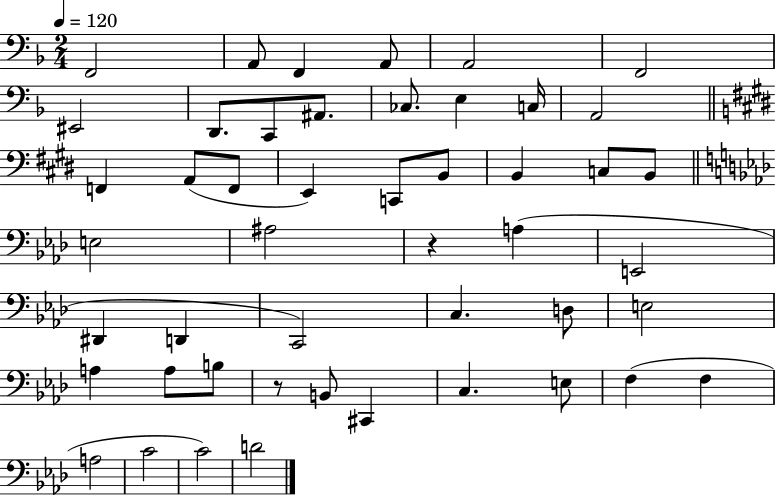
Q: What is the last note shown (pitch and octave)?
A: D4